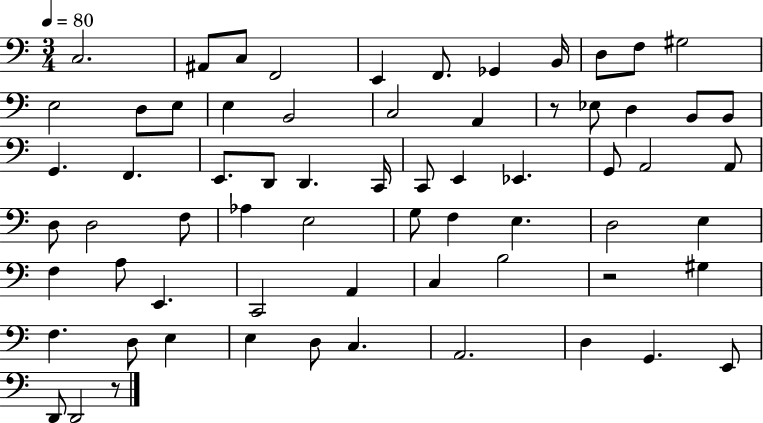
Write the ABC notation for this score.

X:1
T:
M:3/4
L:1/8
Q:1/4=80
K:C clef=bass
C,6 | ^A,, C, F,,4 | E,,2 F,,3/2 _G,,2 B,,/2 | D, F, ^G,4 |
E,4 D, E, | E,2 B,,4 | C,4 A,,2 | z _E, D,2 B,, B,, |
G,,3 F,,3 | E,,3/2 D,, D,,3 C,,/2 | C,, E,,2 _E,,3 | G,, A,,4 A,, |
D, D,4 F, | _A,2 E,4 | G, F,2 E,3 | D,4 E,2 |
F,2 A, E,,3 | C,,4 A,,2 | C,2 B,4 | z4 ^G,2 |
F,3 D, E,2 | E,2 D, C,3 | A,,6 | D,2 G,,3 E,, |
D,, D,,4 z |]